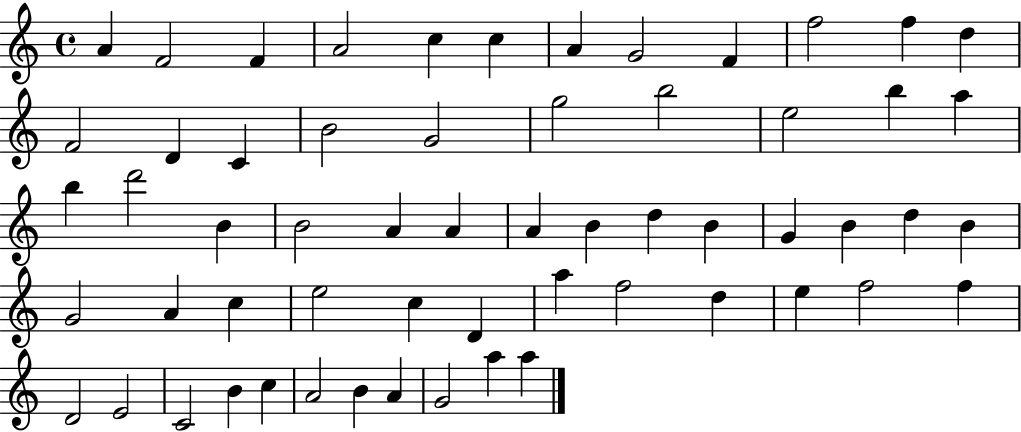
X:1
T:
M:C
L:1/8
K:C
A2 F4 F2 | A4 c2 c2 | A2 G4 F2 | f4 f2 d2 |
F4 D2 C2 | B4 G4 | g4 b4 | e4 b2 a2 |
b2 d'4 B2 | B4 A2 A2 | A2 B2 d2 B2 | G2 B2 d2 B2 |
G4 A2 c2 | e4 c2 D2 | a2 f4 d2 | e2 f4 f2 |
D4 E4 | C4 B2 c2 | A4 B2 A2 | G4 a2 a2 |]